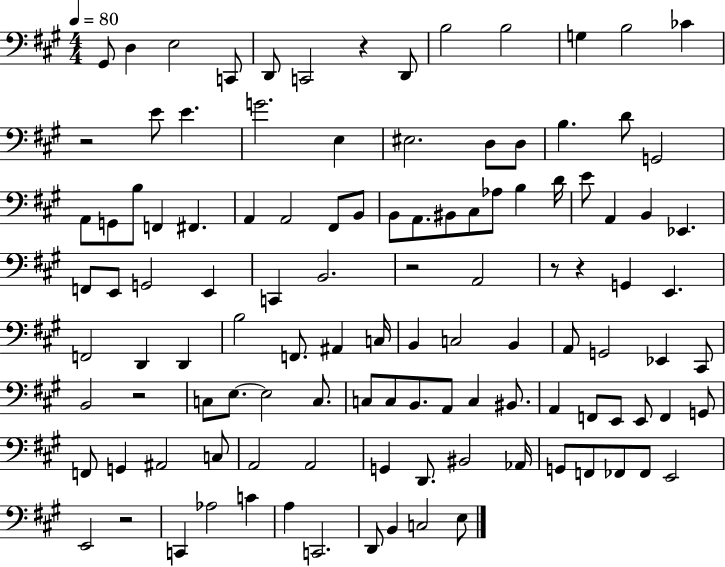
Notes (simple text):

G#2/e D3/q E3/h C2/e D2/e C2/h R/q D2/e B3/h B3/h G3/q B3/h Cb4/q R/h E4/e E4/q. G4/h. E3/q E#3/h. D3/e D3/e B3/q. D4/e G2/h A2/e G2/e B3/e F2/q F#2/q. A2/q A2/h F#2/e B2/e B2/e A2/e. B#2/e C#3/e Ab3/e B3/q D4/s E4/e A2/q B2/q Eb2/q. F2/e E2/e G2/h E2/q C2/q B2/h. R/h A2/h R/e R/q G2/q E2/q. F2/h D2/q D2/q B3/h F2/e. A#2/q C3/s B2/q C3/h B2/q A2/e G2/h Eb2/q C#2/e B2/h R/h C3/e E3/e. E3/h C3/e. C3/e C3/e B2/e. A2/e C3/q B#2/e. A2/q F2/e E2/e E2/e F2/q G2/e F2/e G2/q A#2/h C3/e A2/h A2/h G2/q D2/e. B#2/h Ab2/s G2/e F2/e Fb2/e Fb2/e E2/h E2/h R/h C2/q Ab3/h C4/q A3/q C2/h. D2/e B2/q C3/h E3/e